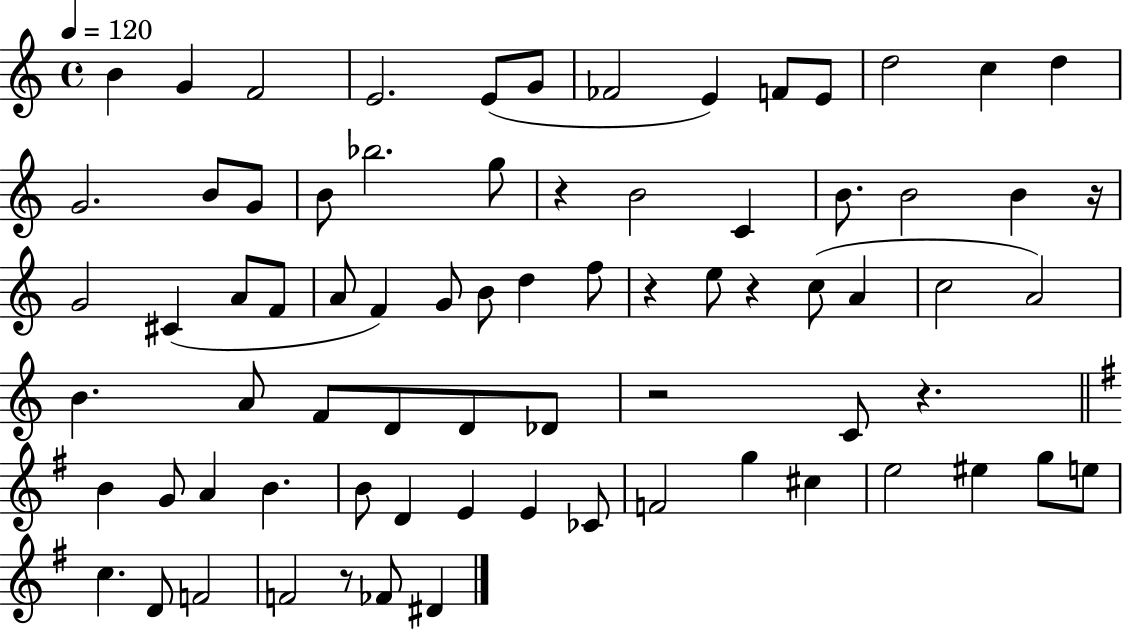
{
  \clef treble
  \time 4/4
  \defaultTimeSignature
  \key c \major
  \tempo 4 = 120
  b'4 g'4 f'2 | e'2. e'8( g'8 | fes'2 e'4) f'8 e'8 | d''2 c''4 d''4 | \break g'2. b'8 g'8 | b'8 bes''2. g''8 | r4 b'2 c'4 | b'8. b'2 b'4 r16 | \break g'2 cis'4( a'8 f'8 | a'8 f'4) g'8 b'8 d''4 f''8 | r4 e''8 r4 c''8( a'4 | c''2 a'2) | \break b'4. a'8 f'8 d'8 d'8 des'8 | r2 c'8 r4. | \bar "||" \break \key e \minor b'4 g'8 a'4 b'4. | b'8 d'4 e'4 e'4 ces'8 | f'2 g''4 cis''4 | e''2 eis''4 g''8 e''8 | \break c''4. d'8 f'2 | f'2 r8 fes'8 dis'4 | \bar "|."
}